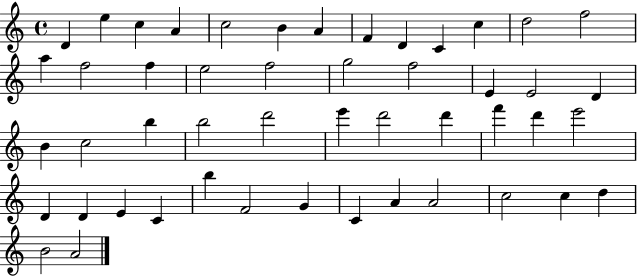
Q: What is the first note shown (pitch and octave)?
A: D4